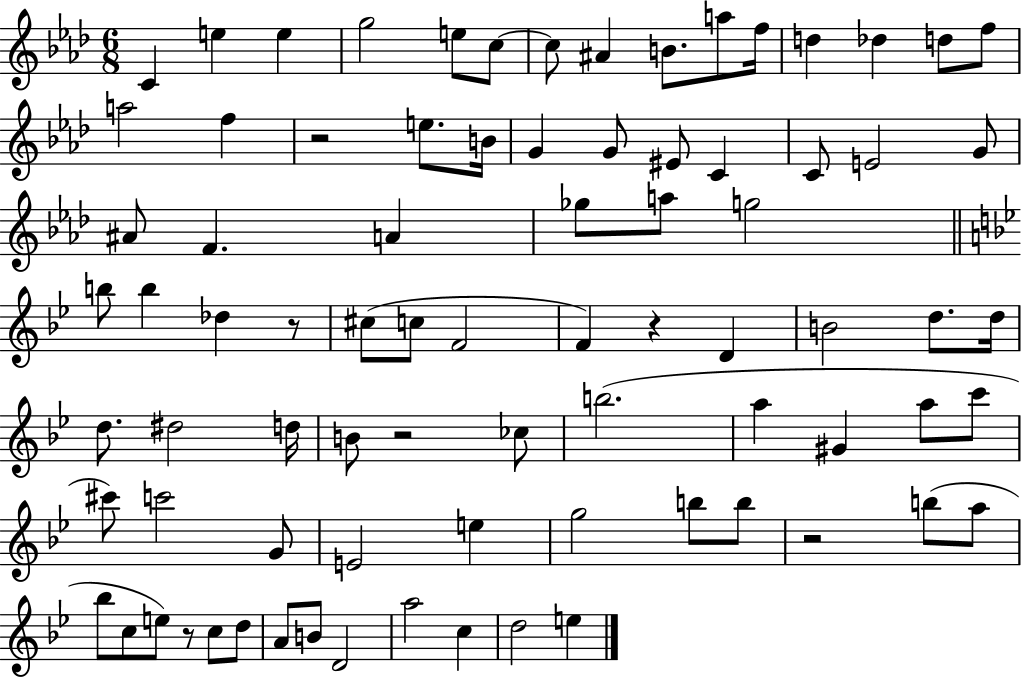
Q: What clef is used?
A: treble